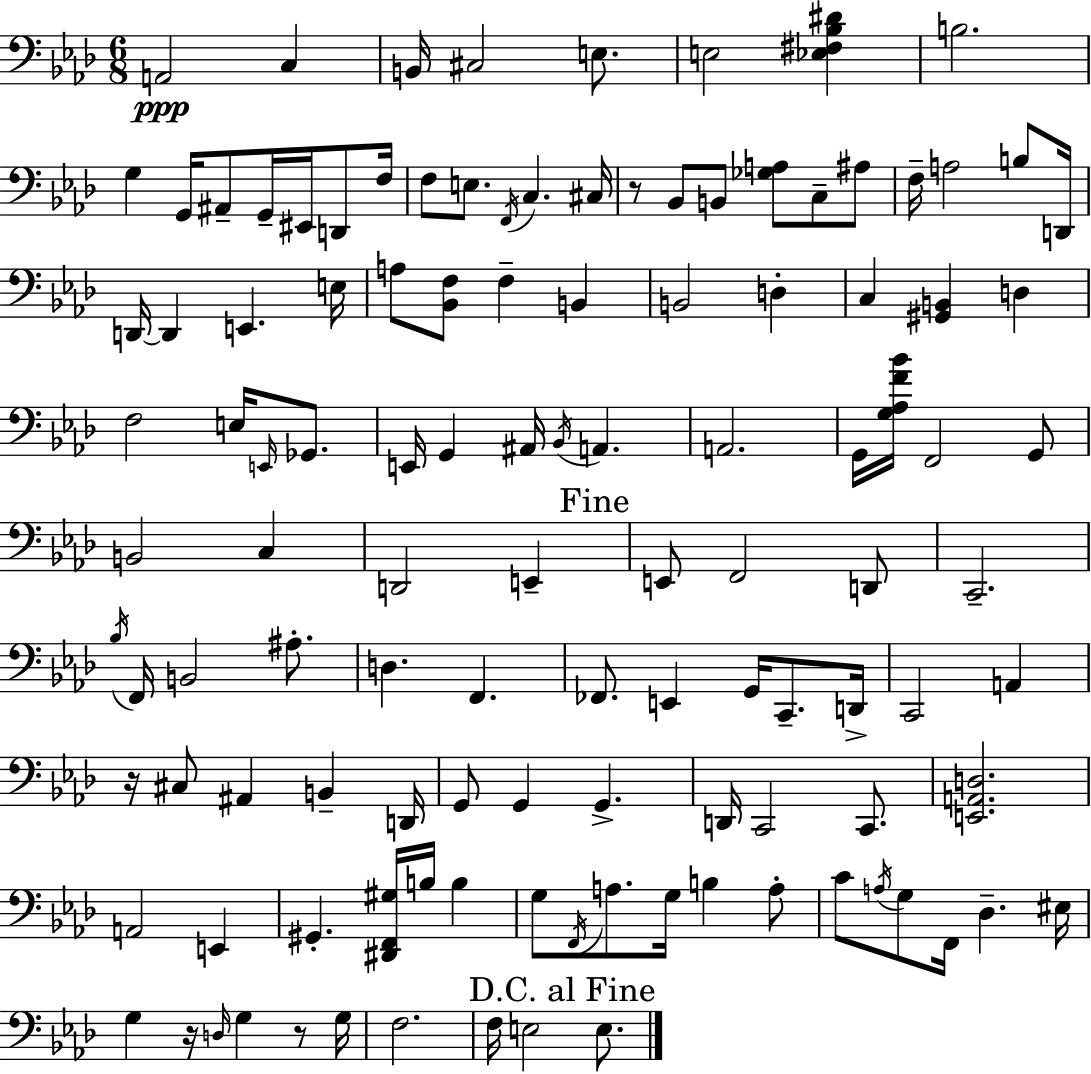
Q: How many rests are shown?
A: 4